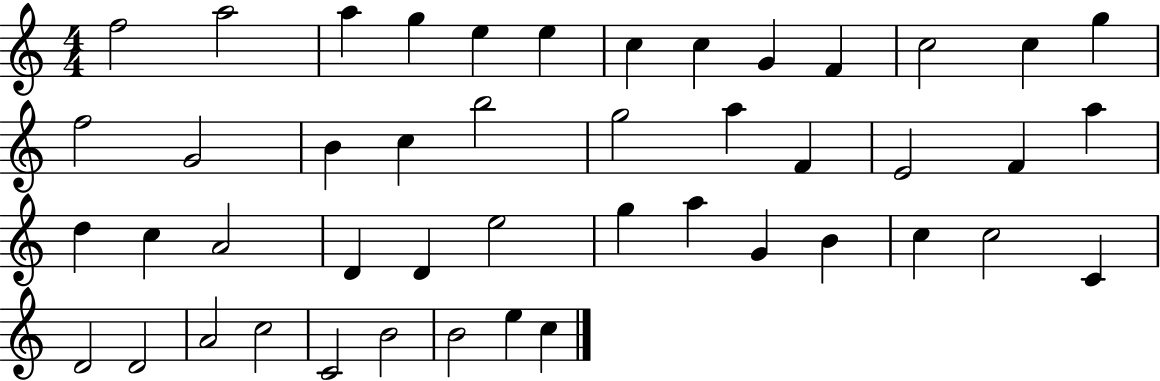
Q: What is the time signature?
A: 4/4